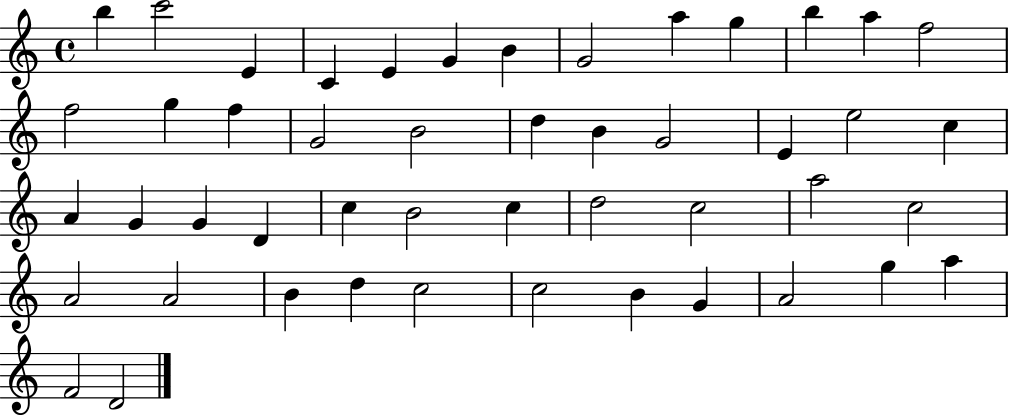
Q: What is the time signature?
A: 4/4